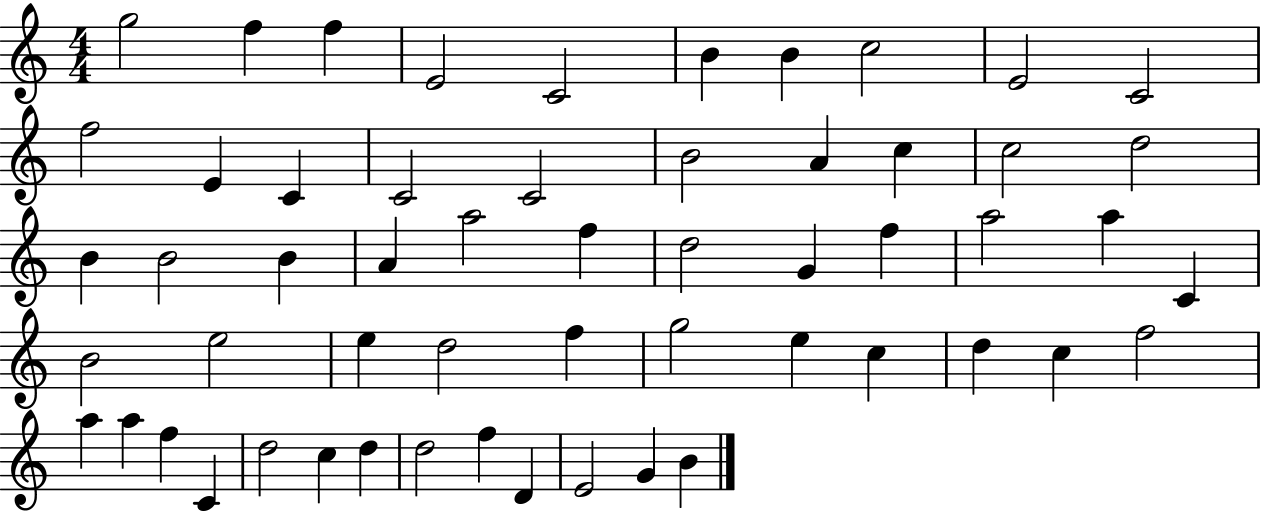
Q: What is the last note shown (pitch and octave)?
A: B4